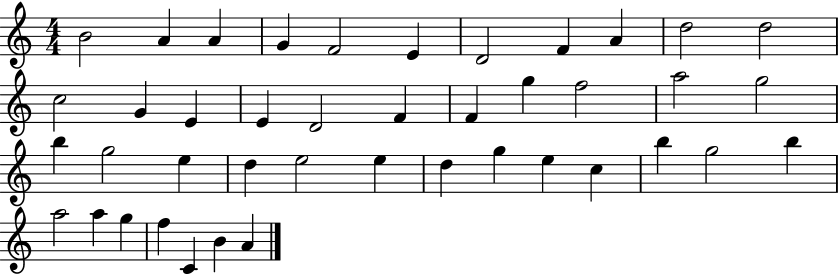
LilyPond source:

{
  \clef treble
  \numericTimeSignature
  \time 4/4
  \key c \major
  b'2 a'4 a'4 | g'4 f'2 e'4 | d'2 f'4 a'4 | d''2 d''2 | \break c''2 g'4 e'4 | e'4 d'2 f'4 | f'4 g''4 f''2 | a''2 g''2 | \break b''4 g''2 e''4 | d''4 e''2 e''4 | d''4 g''4 e''4 c''4 | b''4 g''2 b''4 | \break a''2 a''4 g''4 | f''4 c'4 b'4 a'4 | \bar "|."
}